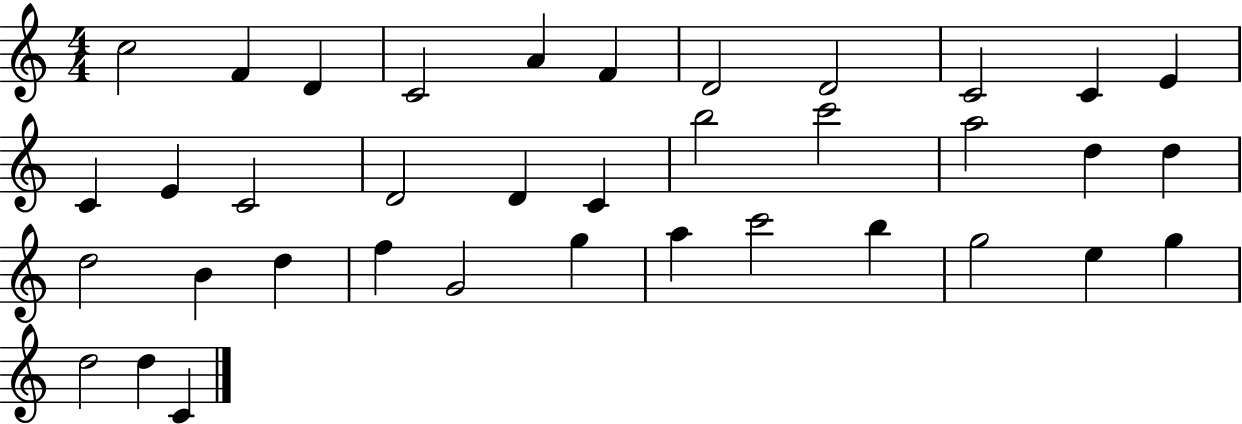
C5/h F4/q D4/q C4/h A4/q F4/q D4/h D4/h C4/h C4/q E4/q C4/q E4/q C4/h D4/h D4/q C4/q B5/h C6/h A5/h D5/q D5/q D5/h B4/q D5/q F5/q G4/h G5/q A5/q C6/h B5/q G5/h E5/q G5/q D5/h D5/q C4/q